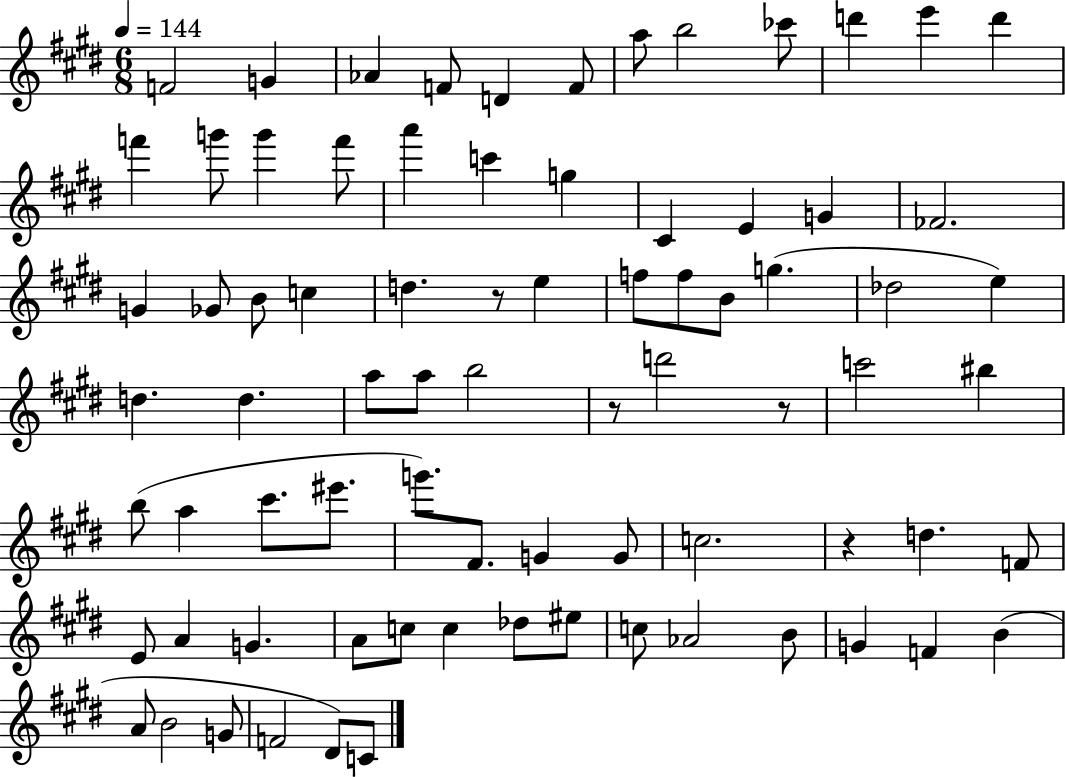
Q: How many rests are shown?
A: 4